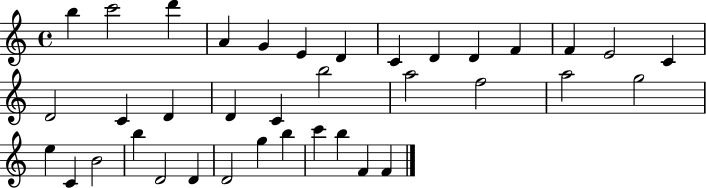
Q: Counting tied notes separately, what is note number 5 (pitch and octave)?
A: G4